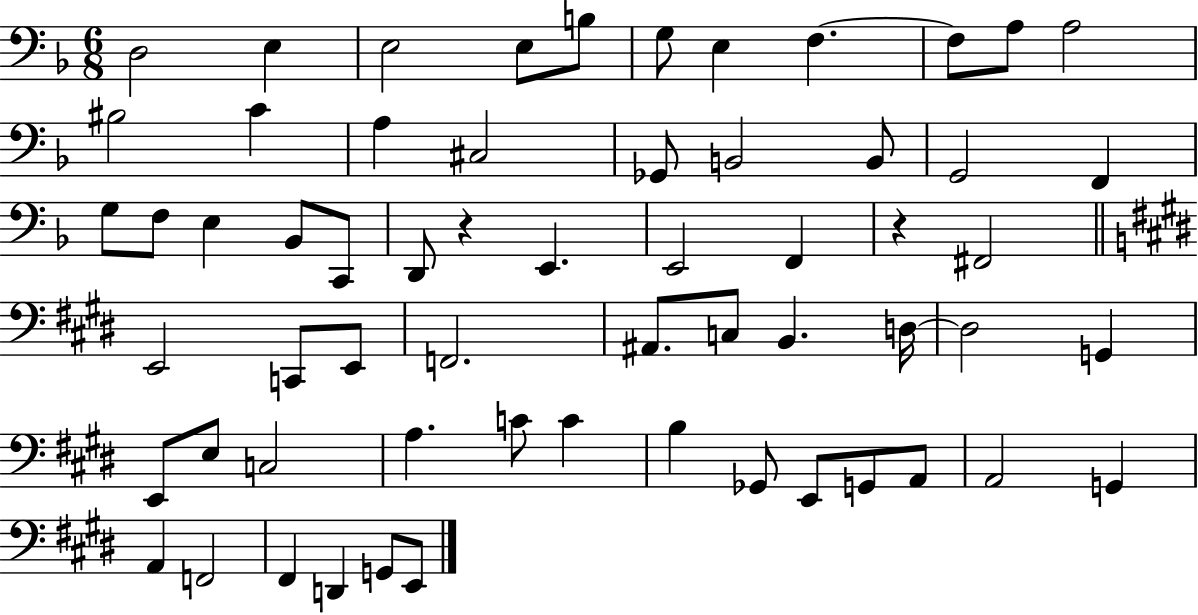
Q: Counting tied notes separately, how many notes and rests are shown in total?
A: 61